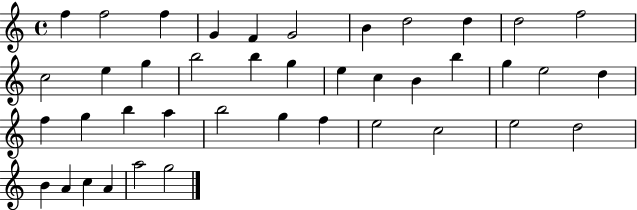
F5/q F5/h F5/q G4/q F4/q G4/h B4/q D5/h D5/q D5/h F5/h C5/h E5/q G5/q B5/h B5/q G5/q E5/q C5/q B4/q B5/q G5/q E5/h D5/q F5/q G5/q B5/q A5/q B5/h G5/q F5/q E5/h C5/h E5/h D5/h B4/q A4/q C5/q A4/q A5/h G5/h